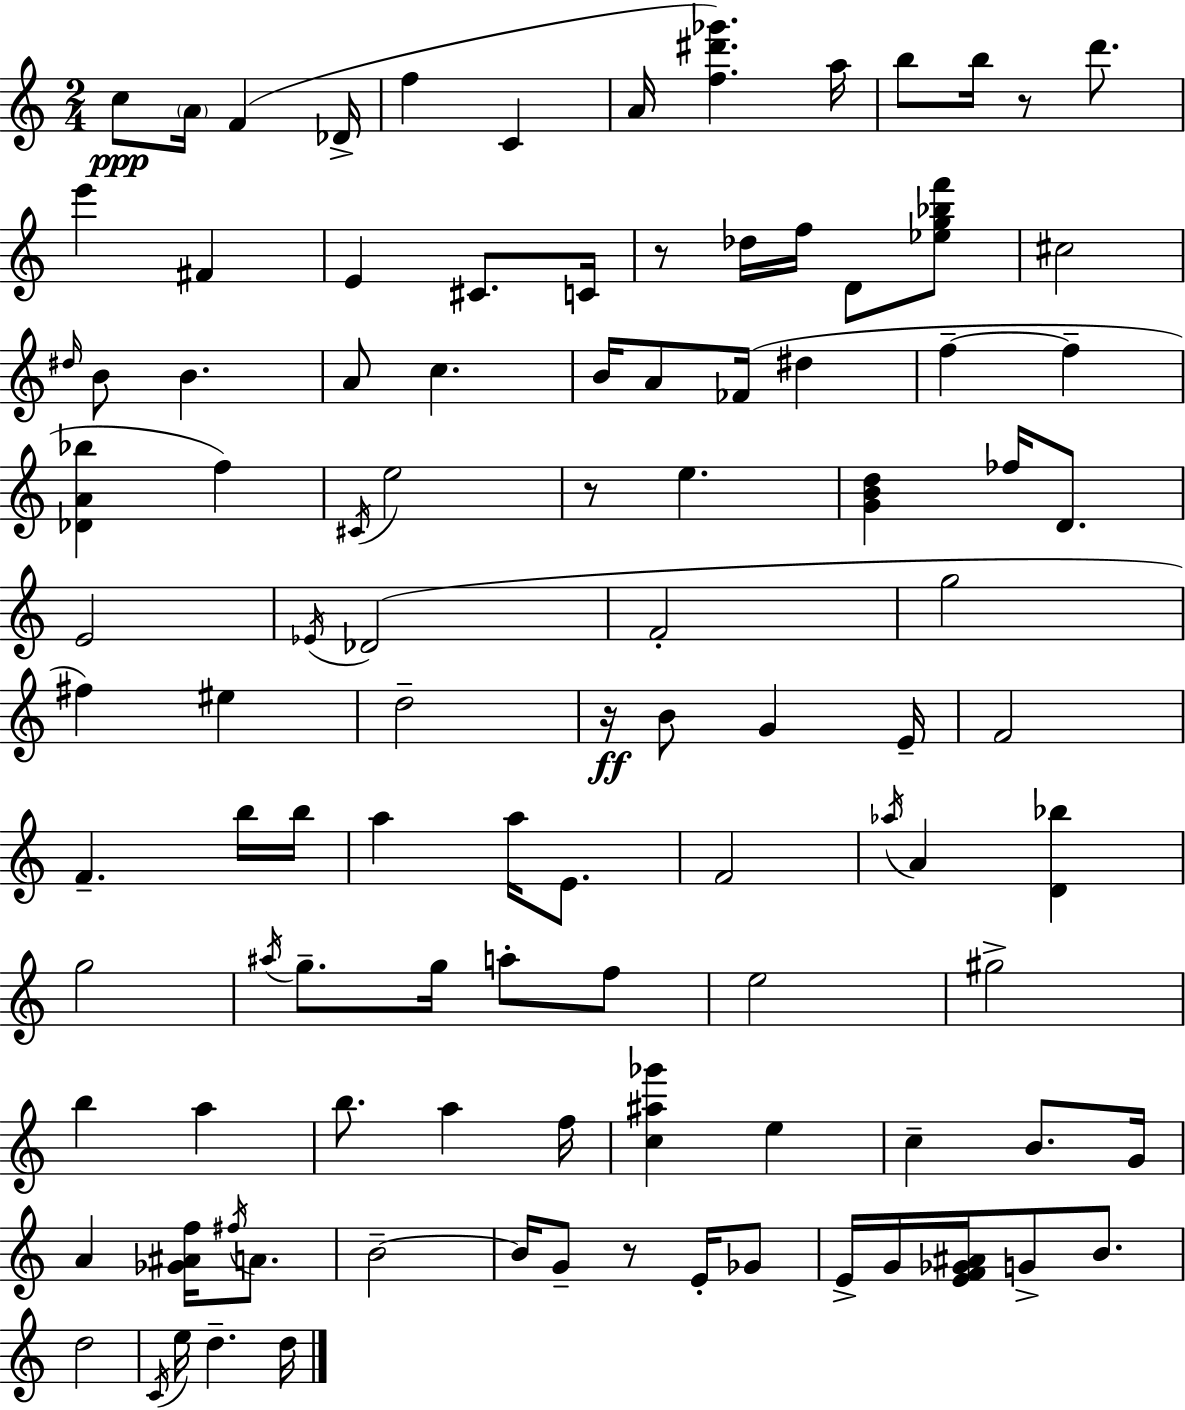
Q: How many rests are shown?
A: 5